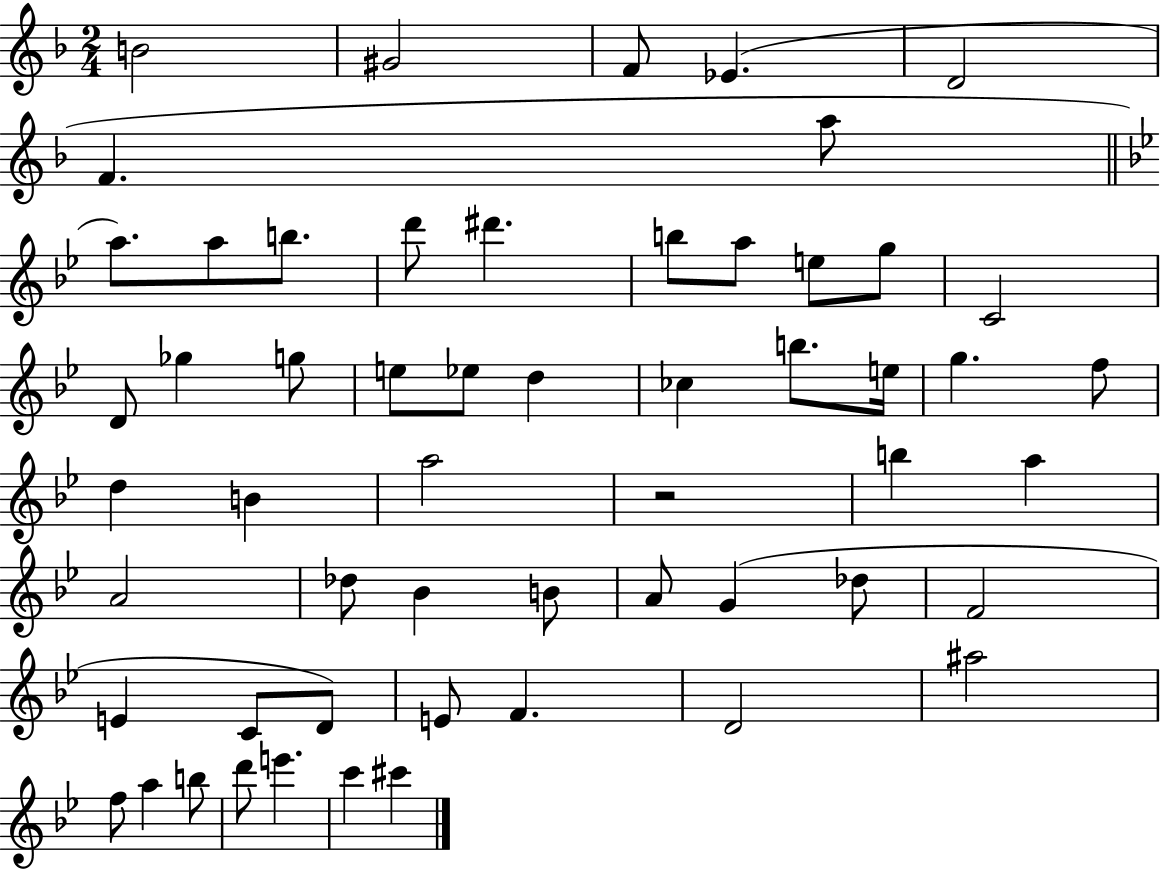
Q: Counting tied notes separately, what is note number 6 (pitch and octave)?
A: F4